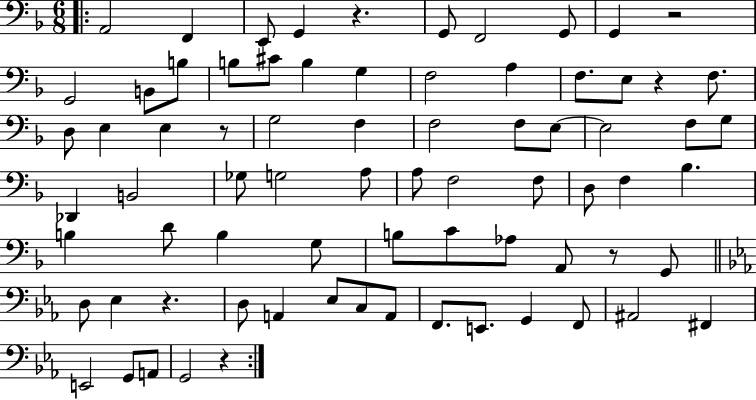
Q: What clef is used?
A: bass